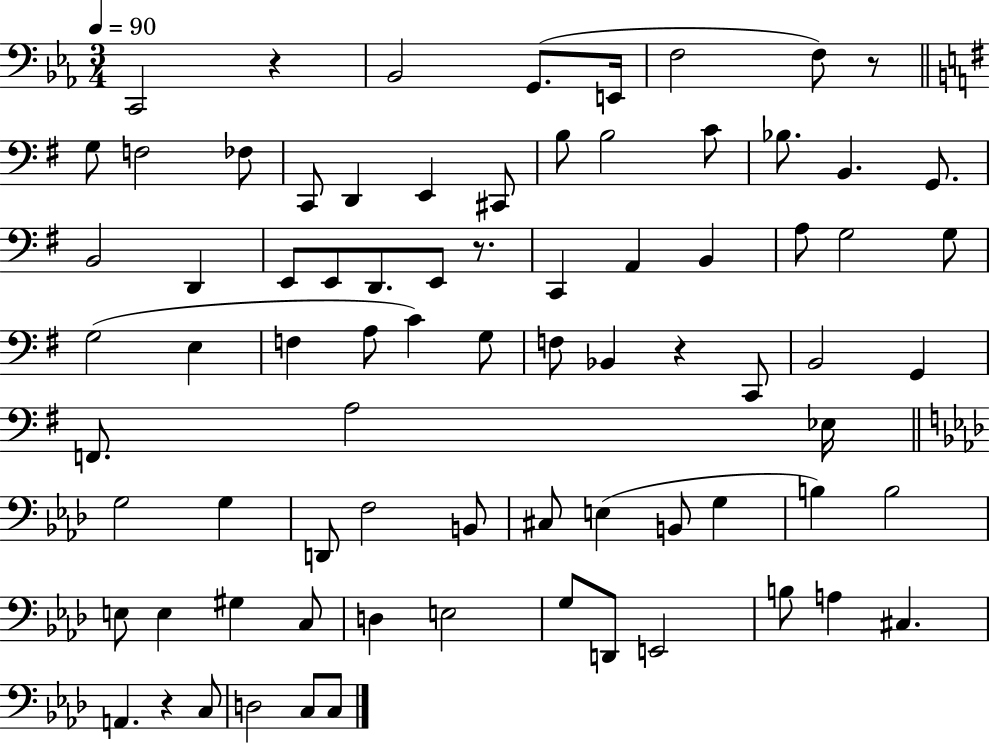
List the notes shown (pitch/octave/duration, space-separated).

C2/h R/q Bb2/h G2/e. E2/s F3/h F3/e R/e G3/e F3/h Fb3/e C2/e D2/q E2/q C#2/e B3/e B3/h C4/e Bb3/e. B2/q. G2/e. B2/h D2/q E2/e E2/e D2/e. E2/e R/e. C2/q A2/q B2/q A3/e G3/h G3/e G3/h E3/q F3/q A3/e C4/q G3/e F3/e Bb2/q R/q C2/e B2/h G2/q F2/e. A3/h Eb3/s G3/h G3/q D2/e F3/h B2/e C#3/e E3/q B2/e G3/q B3/q B3/h E3/e E3/q G#3/q C3/e D3/q E3/h G3/e D2/e E2/h B3/e A3/q C#3/q. A2/q. R/q C3/e D3/h C3/e C3/e